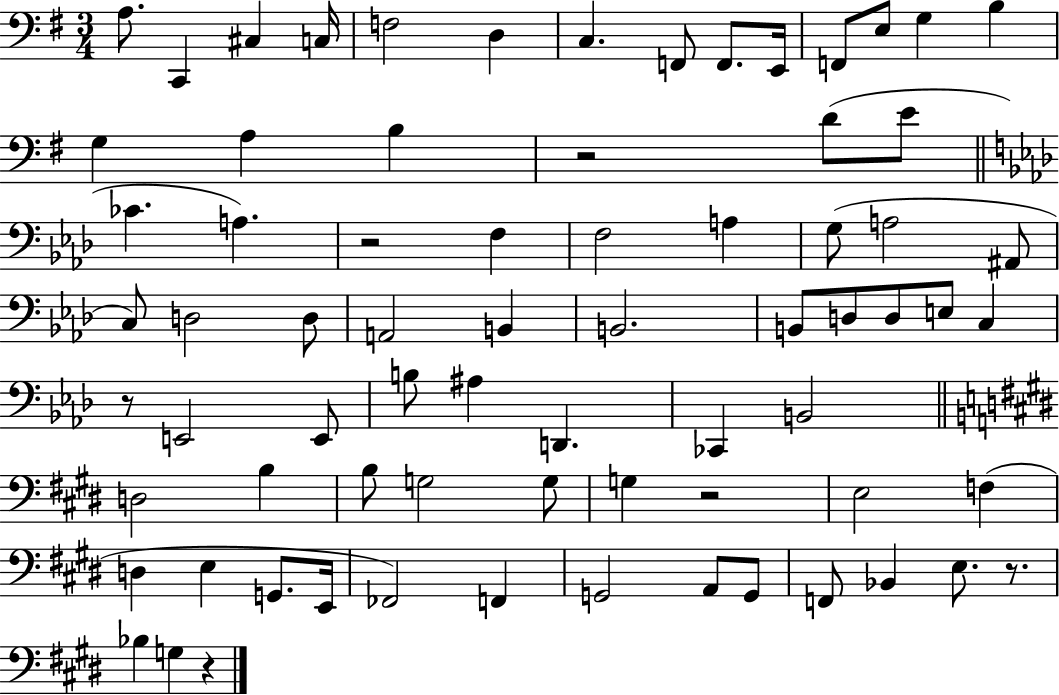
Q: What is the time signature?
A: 3/4